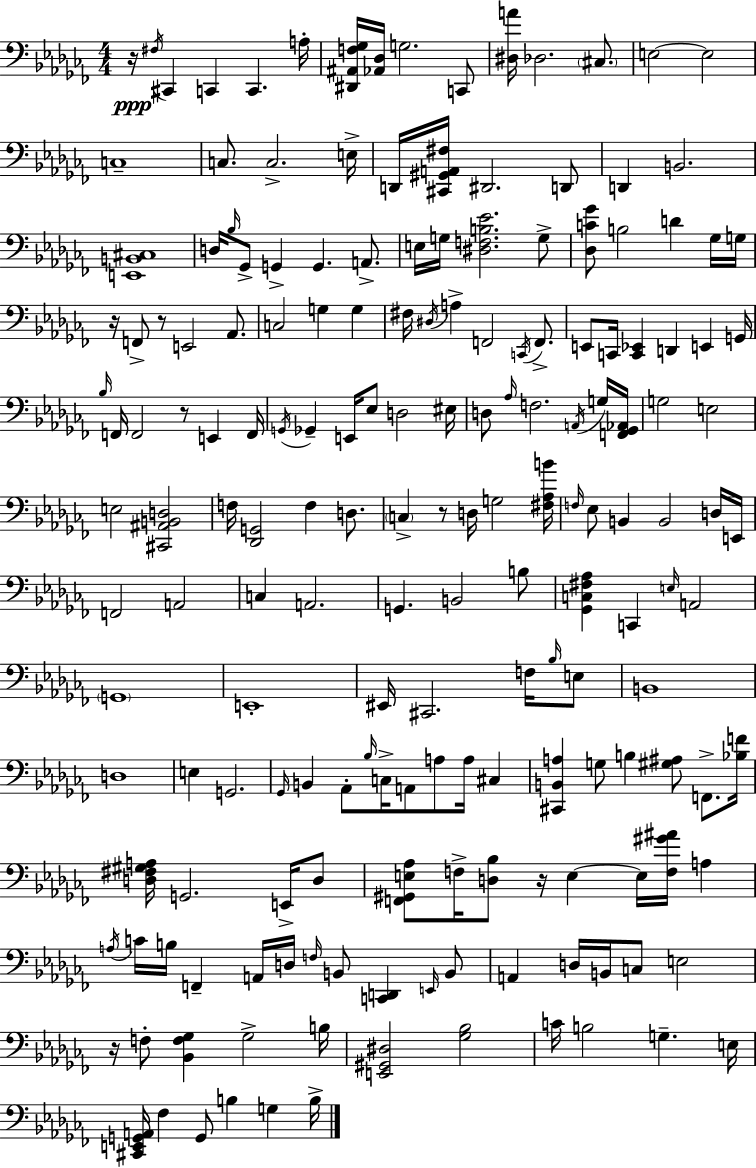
R/s {F#3/s} C#2/q C2/q C2/q. A3/s [D#2,A#2,F3,Gb3]/s [Ab2,Db3]/s G3/h. C2/e [D#3,A4]/s Db3/h. C#3/e. E3/h E3/h C3/w C3/e. C3/h. E3/s D2/s [C#2,G#2,A2,F#3]/s D#2/h. D2/e D2/q B2/h. [E2,B2,C#3]/w D3/s {Bb3/s} Gb2/e G2/q G2/q. A2/e. E3/s G3/s [D#3,F3,B3,Eb4]/h. G3/e [Db3,C4,Gb4]/e B3/h D4/q Gb3/s G3/s R/s F2/e R/e E2/h Ab2/e. C3/h G3/q G3/q F#3/s {D#3/s} A3/q F2/h {C2/s} F2/e. E2/e C2/s [C2,Eb2]/q D2/q E2/q G2/s {Bb3/s} F2/s F2/h R/e E2/q F2/s {G2/s} Gb2/q E2/s Eb3/e D3/h E#3/s D3/e {Ab3/s} F3/h. {A2/s} G3/s [F2,Gb2,Ab2]/s G3/h E3/h E3/h [C#2,A#2,B2,D3]/h F3/s [Db2,G2]/h F3/q D3/e. C3/q R/e D3/s G3/h [F#3,Ab3,B4]/s {F3/s} Eb3/e B2/q B2/h D3/s E2/s F2/h A2/h C3/q A2/h. G2/q. B2/h B3/e [Gb2,C3,F#3,Ab3]/q C2/q {E3/s} A2/h G2/w E2/w E#2/s C#2/h. F3/s {Bb3/s} E3/e B2/w D3/w E3/q G2/h. {Gb2/s} B2/q Ab2/e {Bb3/s} C3/s A2/e A3/e A3/s C#3/q [C#2,B2,A3]/q G3/e B3/q [G#3,A#3]/e F2/e. [Bb3,F4]/s [D3,F#3,G#3,A3]/s G2/h. E2/s D3/e [F2,G#2,E3,Ab3]/e F3/s [D3,Bb3]/e R/s E3/q E3/s [F3,G#4,A#4]/s A3/q {A3/s} C4/s B3/s F2/q A2/s D3/s {F3/s} B2/e [C2,D2]/q {E2/s} B2/e A2/q D3/s B2/s C3/e E3/h R/s F3/e [Bb2,F3,Gb3]/q Gb3/h B3/s [E2,G#2,D#3]/h [Gb3,Bb3]/h C4/s B3/h G3/q. E3/s [C#2,E2,G2,A2]/s Fb3/q G2/e B3/q G3/q B3/s